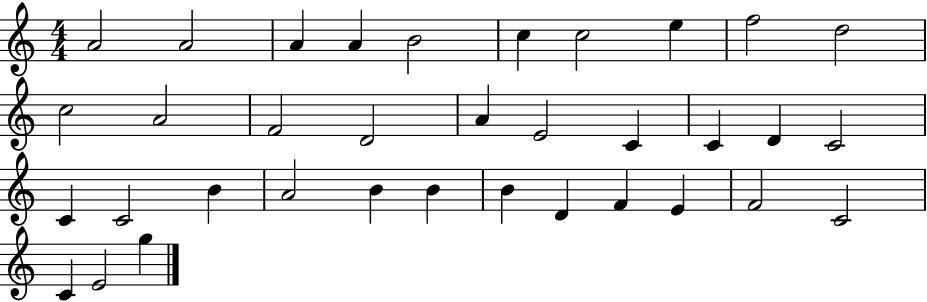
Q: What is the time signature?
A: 4/4